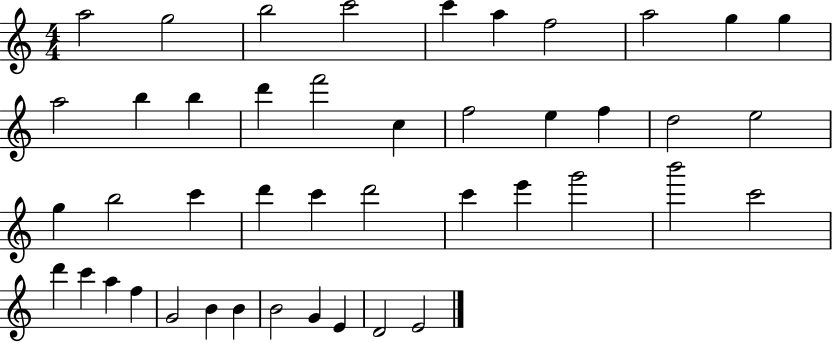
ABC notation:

X:1
T:
M:4/4
L:1/8
K:C
a4 g4 | b4 c'4 | c'2 a2 f4 | a4 g2 g2 |
a4 b2 b2 | d'2 f'4 c2 | f4 e2 f2 | d4 e4 |
g2 b4 c'2 | d'2 c'2 d'4 | c'2 e'2 g'4 | b'4 c'4 |
d'2 c'2 a2 f2 | G4 B2 B2 | B4 G2 E2 | D4 E4 |]